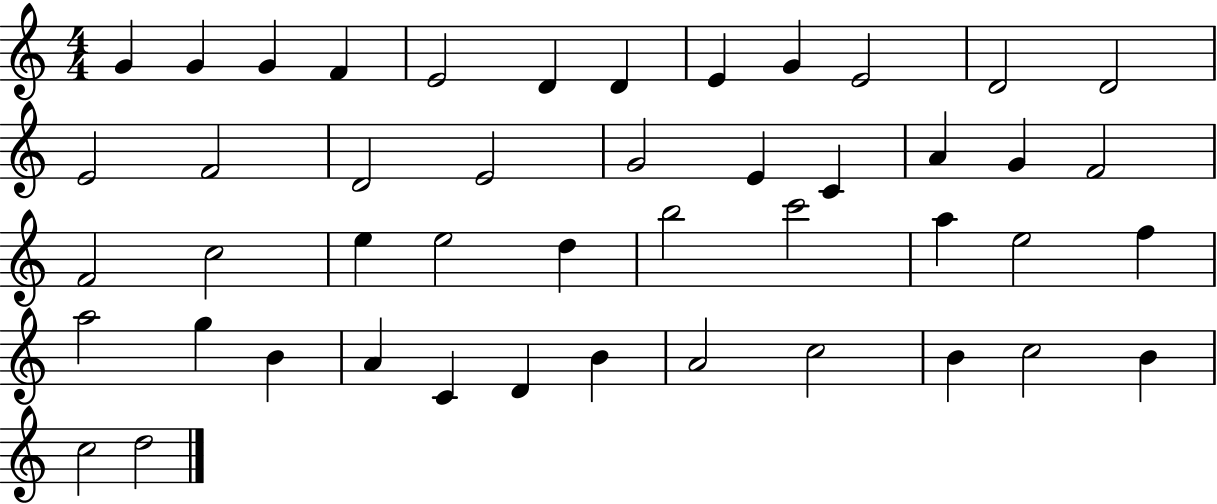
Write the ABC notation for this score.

X:1
T:
M:4/4
L:1/8
K:C
G2 G2 G2 F2 | E4 D2 D2 | E2 G2 E4 | D4 D4 |
E4 F4 | D4 E4 | G4 E2 C2 | A2 G2 F4 |
F4 c4 | e2 e4 d2 | b4 c'4 | a2 e4 f2 |
a4 g2 B2 | A2 C2 D2 B2 | A4 c4 | B2 c4 B2 |
c4 d4 |]